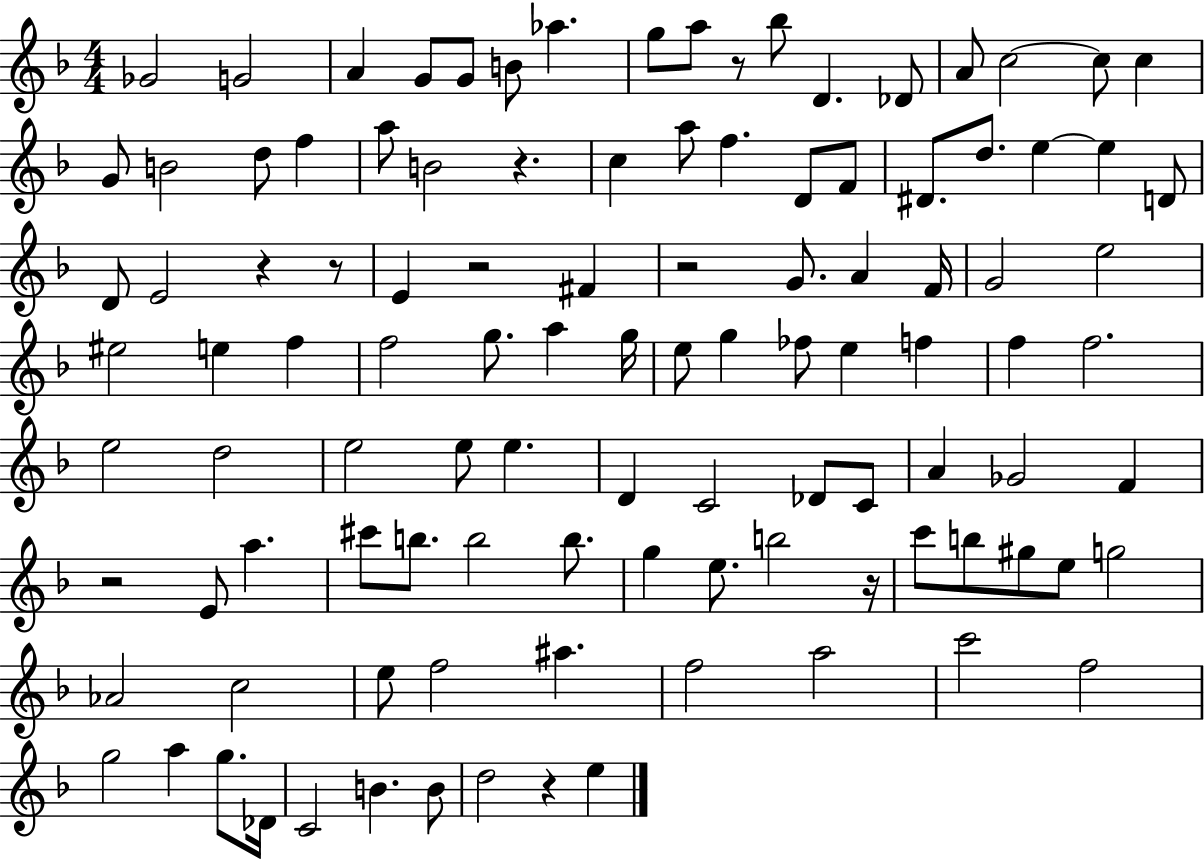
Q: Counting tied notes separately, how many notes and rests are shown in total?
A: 108